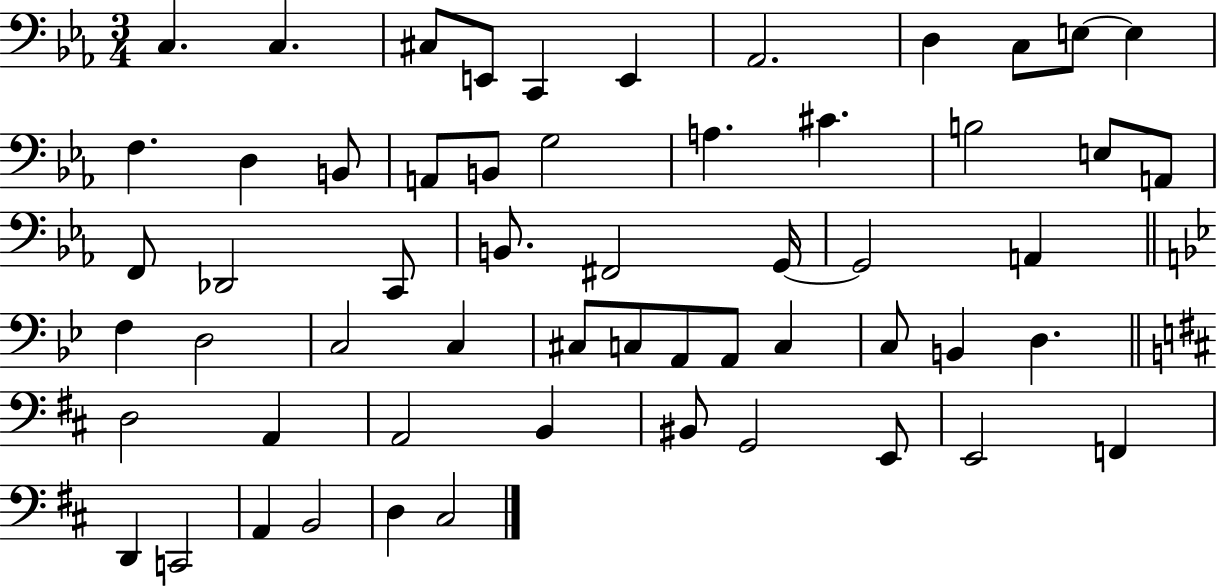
X:1
T:
M:3/4
L:1/8
K:Eb clef=bass
C,3 C,3 | ^C, =E,, =C,,2 =E,,2 | A,,6 | D,2 C, =E,- =E,2 |
F,3 D,2 =B,, | =A,, =B,, G,4 | =A,3 ^C3 | =B,4 =E, =A,, |
F,, _D,,4 C,, | =B,,3/2 ^F,,4 G,,/2- | G,,4 =A,,2 ||
K:Gm clef=bass
F,2 D,4 | C,4 C,2 | ^C, =C, A,, A,, =C,2 | C, =B,,2 D,3 ||
K:Bm clef=bass
D,4 A,,2 | A,,4 B,,2 | ^B,, G,,4 E,, | E,,4 =F,,2 |
D,,2 =C,,4 | A,,2 B,,4 | D,2 C,4 |]